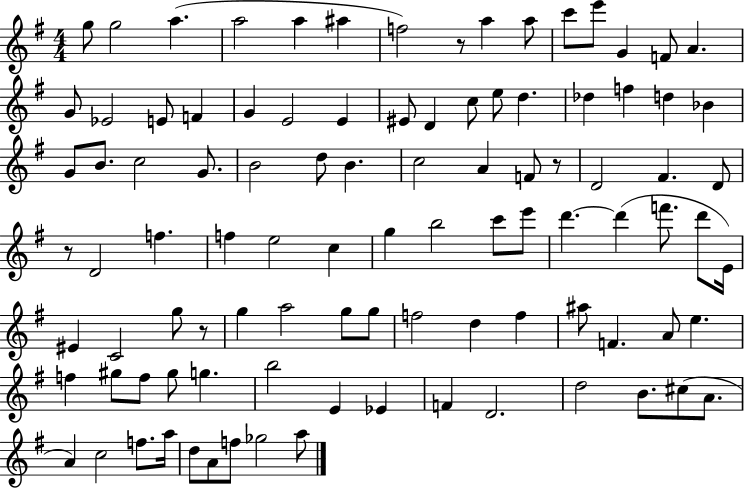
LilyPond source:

{
  \clef treble
  \numericTimeSignature
  \time 4/4
  \key g \major
  g''8 g''2 a''4.( | a''2 a''4 ais''4 | f''2) r8 a''4 a''8 | c'''8 e'''8 g'4 f'8 a'4. | \break g'8 ees'2 e'8 f'4 | g'4 e'2 e'4 | eis'8 d'4 c''8 e''8 d''4. | des''4 f''4 d''4 bes'4 | \break g'8 b'8. c''2 g'8. | b'2 d''8 b'4. | c''2 a'4 f'8 r8 | d'2 fis'4. d'8 | \break r8 d'2 f''4. | f''4 e''2 c''4 | g''4 b''2 c'''8 e'''8 | d'''4.~ d'''4( f'''8. d'''8 e'16) | \break eis'4 c'2 g''8 r8 | g''4 a''2 g''8 g''8 | f''2 d''4 f''4 | ais''8 f'4. a'8 e''4. | \break f''4 gis''8 f''8 gis''8 g''4. | b''2 e'4 ees'4 | f'4 d'2. | d''2 b'8. cis''8( a'8. | \break a'4) c''2 f''8. a''16 | d''8 a'8 f''8 ges''2 a''8 | \bar "|."
}